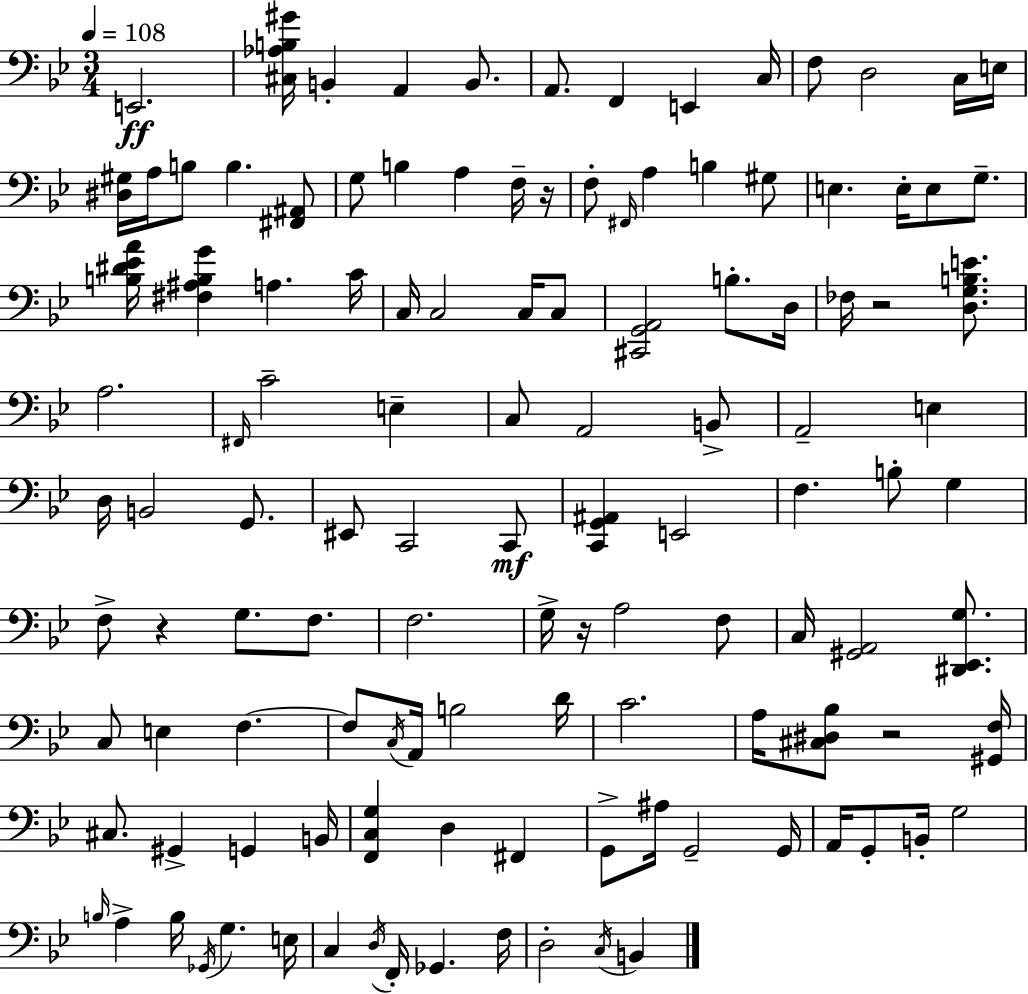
{
  \clef bass
  \numericTimeSignature
  \time 3/4
  \key bes \major
  \tempo 4 = 108
  e,2.\ff | <cis aes b gis'>16 b,4-. a,4 b,8. | a,8. f,4 e,4 c16 | f8 d2 c16 e16 | \break <dis gis>16 a16 b8 b4. <fis, ais,>8 | g8 b4 a4 f16-- r16 | f8-. \grace { fis,16 } a4 b4 gis8 | e4. e16-. e8 g8.-- | \break <b dis' ees' a'>16 <fis ais b g'>4 a4. c'16 | c16 c2 c16 c8 | <cis, g, a,>2 b8.-. d16 | fes16 r2 <d g b e'>8. | \break a2. | \grace { fis,16 } c'2-- e4-- | c8 a,2 b,8-> | a,2-- e4 | \break d16 b,2 g,8. | eis,8 c,2 c,8\mf | <c, g, ais,>4 e,2 | f4. b8-. g4 | \break f8-> r4 g8. f8. | f2. | g16-> r16 a2 f8 | c16 <gis, a,>2 <dis, ees, g>8. | \break c8 e4 f4.~ | f8 \acciaccatura { c16 } a,16 b2 d'16 | c'2. | a16 <cis dis bes>8 r2 <gis, f>16 | \break cis8. gis,4-> g,4 b,16 | <f, c g>4 d4 fis,4 | g,8-> ais16 g,2-- g,16 | a,16 g,8-. b,16-. g2 | \break \grace { b16 } a4-> b16 \acciaccatura { ges,16 } g4. e16 | c4 \acciaccatura { d16 } f,16-. ges,4. f16 | d2-. \acciaccatura { c16 } b,4 | \bar "|."
}